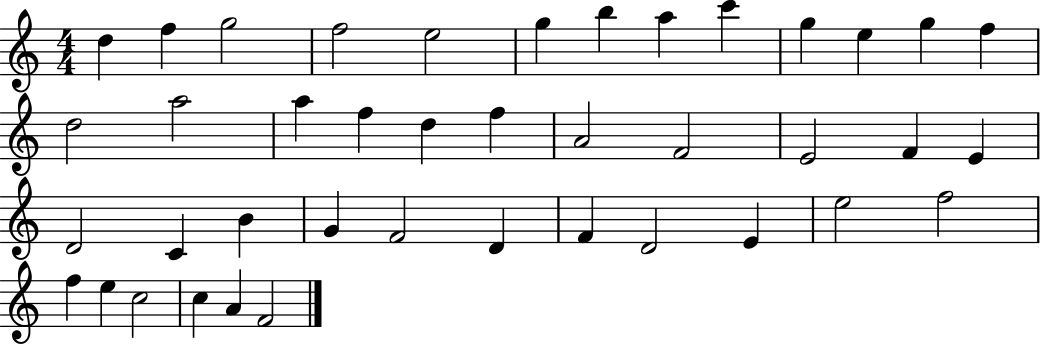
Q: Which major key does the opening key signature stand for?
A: C major